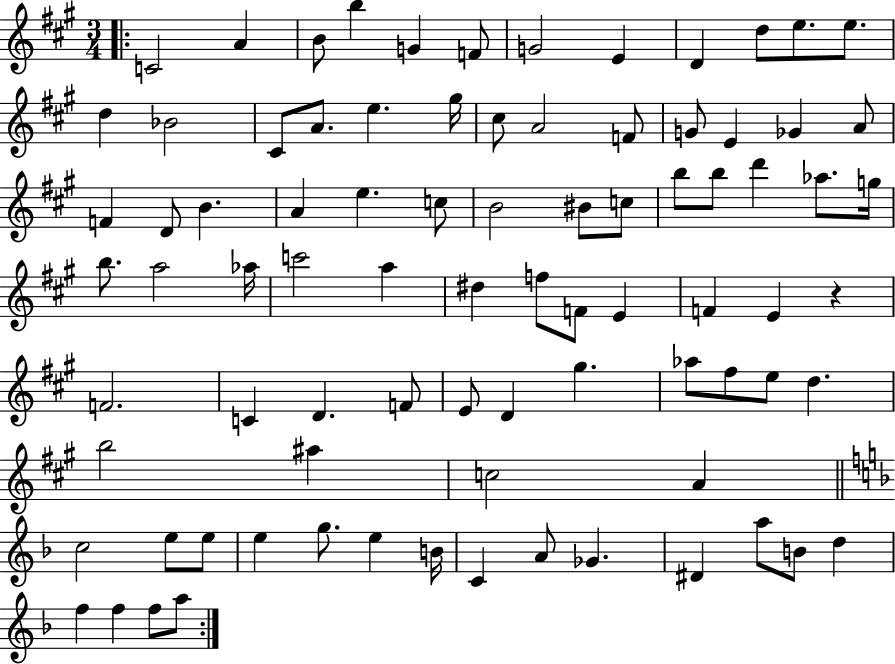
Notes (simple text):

C4/h A4/q B4/e B5/q G4/q F4/e G4/h E4/q D4/q D5/e E5/e. E5/e. D5/q Bb4/h C#4/e A4/e. E5/q. G#5/s C#5/e A4/h F4/e G4/e E4/q Gb4/q A4/e F4/q D4/e B4/q. A4/q E5/q. C5/e B4/h B#4/e C5/e B5/e B5/e D6/q Ab5/e. G5/s B5/e. A5/h Ab5/s C6/h A5/q D#5/q F5/e F4/e E4/q F4/q E4/q R/q F4/h. C4/q D4/q. F4/e E4/e D4/q G#5/q. Ab5/e F#5/e E5/e D5/q. B5/h A#5/q C5/h A4/q C5/h E5/e E5/e E5/q G5/e. E5/q B4/s C4/q A4/e Gb4/q. D#4/q A5/e B4/e D5/q F5/q F5/q F5/e A5/e